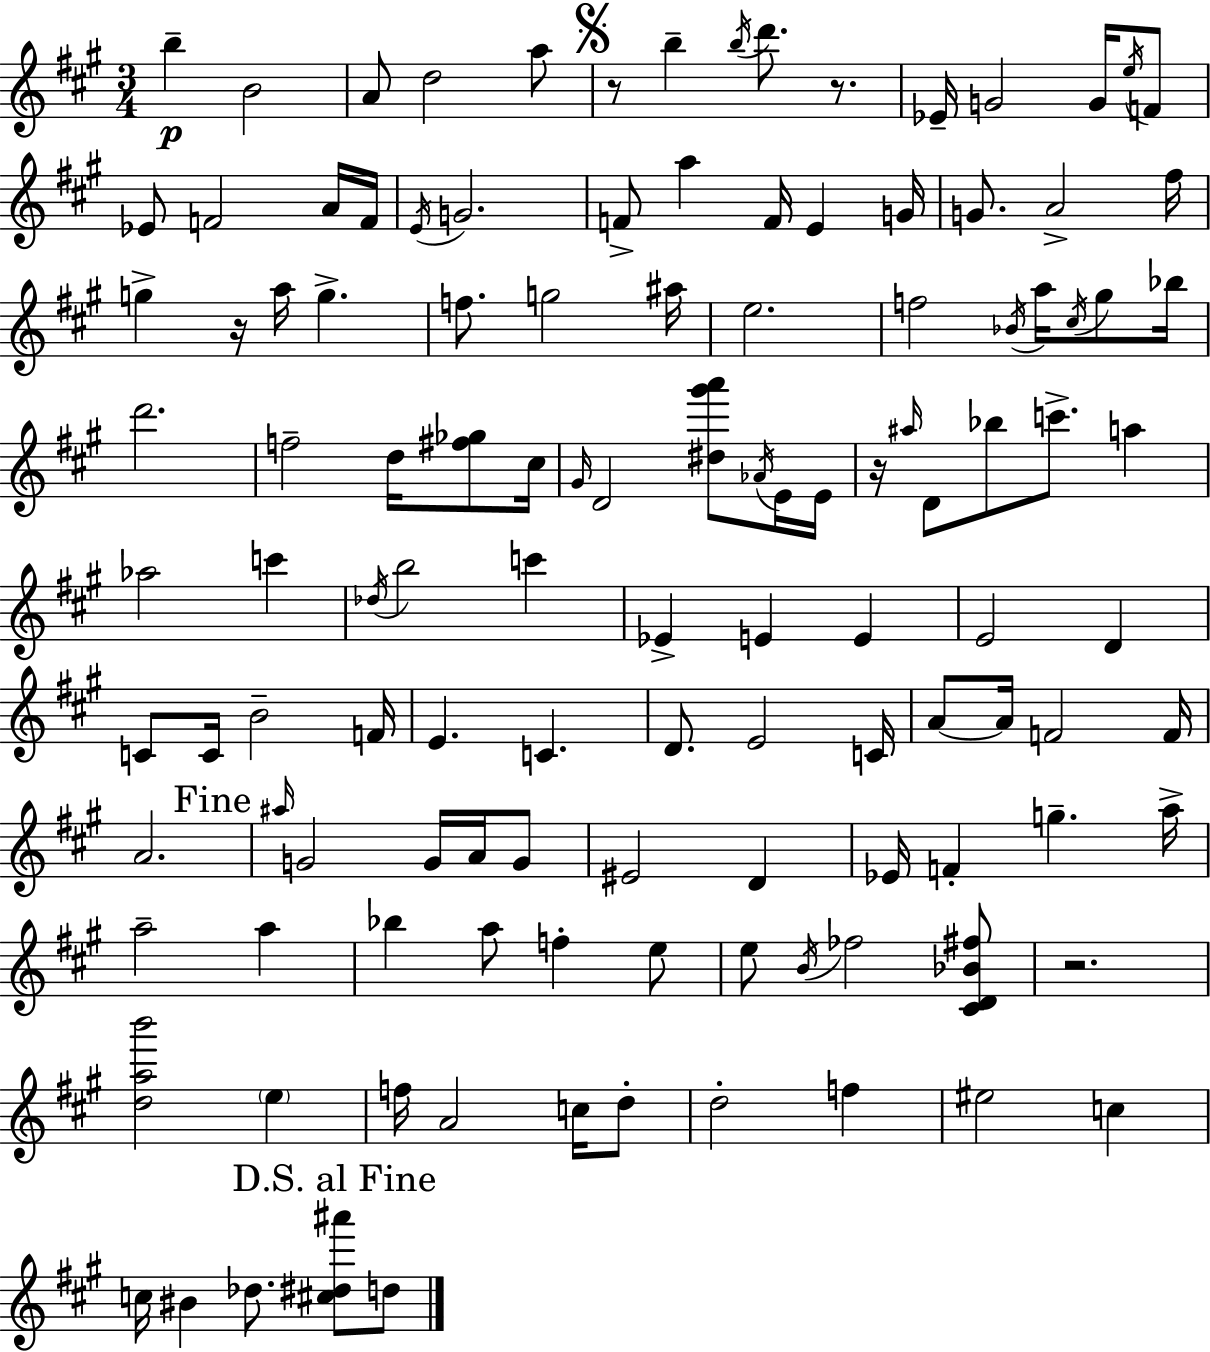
B5/q B4/h A4/e D5/h A5/e R/e B5/q {B5/s} D6/e. R/e. Eb4/s G4/h G4/s {E5/s} F4/e Eb4/e F4/h A4/s F4/s {E4/s} G4/h. F4/e A5/q F4/s E4/q G4/s G4/e. A4/h F#5/s G5/q R/s A5/s G5/q. F5/e. G5/h A#5/s E5/h. F5/h {Bb4/s} A5/s {C#5/s} G#5/e Bb5/s D6/h. F5/h D5/s [F#5,Gb5]/e C#5/s {G#4/s} D4/h [D#5,G#6,A6]/e {Ab4/s} E4/s E4/s R/s {A#5/s} D4/e Bb5/e C6/e. A5/q Ab5/h C6/q {Db5/s} B5/h C6/q Eb4/q E4/q E4/q E4/h D4/q C4/e C4/s B4/h F4/s E4/q. C4/q. D4/e. E4/h C4/s A4/e A4/s F4/h F4/s A4/h. {A#5/s} G4/h G4/s A4/s G4/e E#4/h D4/q Eb4/s F4/q G5/q. A5/s A5/h A5/q Bb5/q A5/e F5/q E5/e E5/e {B4/s} Fb5/h [C#4,D4,Bb4,F#5]/e R/h. [D5,A5,B6]/h E5/q F5/s A4/h C5/s D5/e D5/h F5/q E#5/h C5/q C5/s B#4/q Db5/e. [C#5,D#5,A#6]/e D5/e